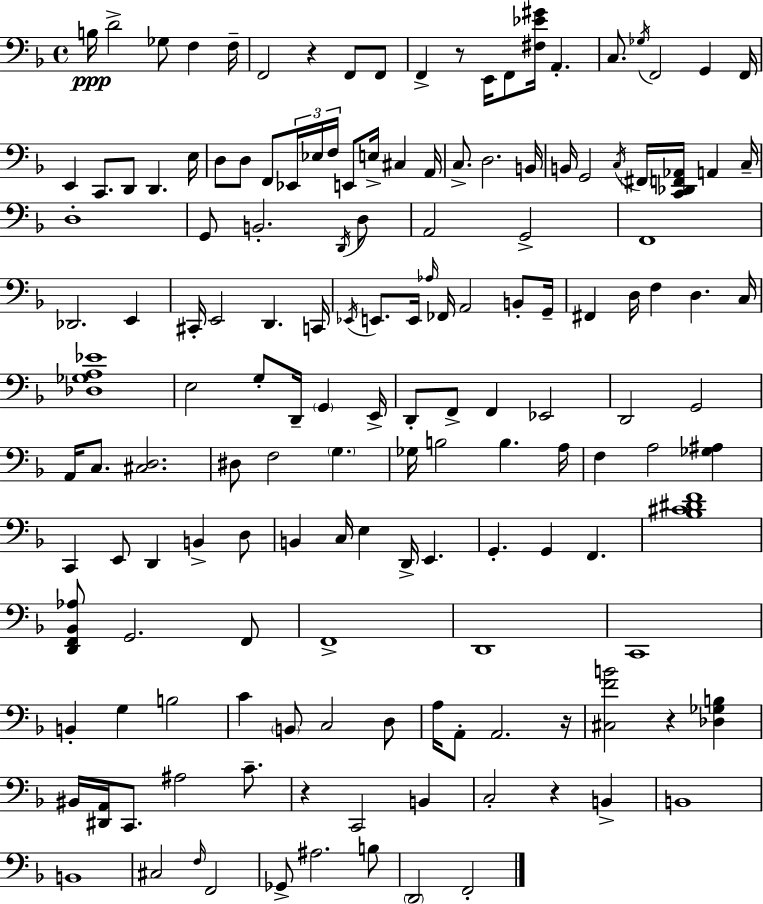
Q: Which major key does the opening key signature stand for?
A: F major